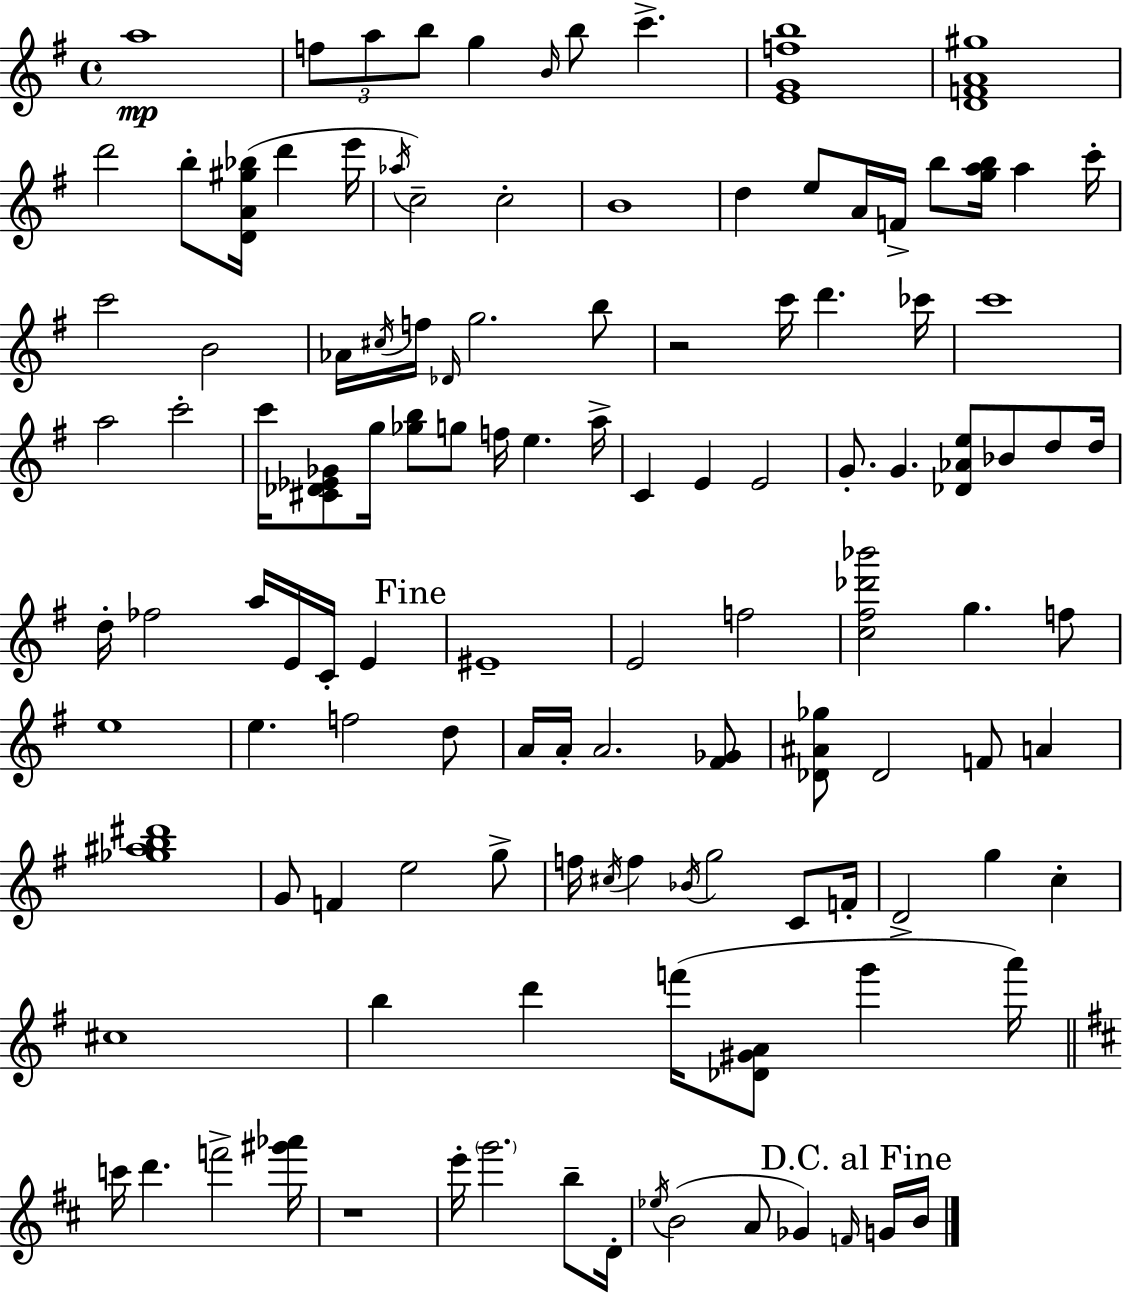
A5/w 3(F5/e A5/e B5/e) G5/q {B4/s} B5/e C6/q. [E4,G4,F5,B5]/w [D4,F4,A4,G#5]/w D6/h B5/e [D4,A4,G#5,Bb5]/s D6/q E6/s {Ab5/s} C5/h C5/h B4/w D5/q E5/e A4/s F4/s B5/e [G5,A5,B5]/s A5/q C6/s C6/h B4/h Ab4/s {C#5/s} F5/s {Db4/s} G5/h. B5/e R/h C6/s D6/q. Cb6/s C6/w A5/h C6/h C6/s [C#4,Db4,Eb4,Gb4]/e G5/s [Gb5,B5]/e G5/e F5/s E5/q. A5/s C4/q E4/q E4/h G4/e. G4/q. [Db4,Ab4,E5]/e Bb4/e D5/e D5/s D5/s Fb5/h A5/s E4/s C4/s E4/q E#4/w E4/h F5/h [C5,F#5,Db6,Bb6]/h G5/q. F5/e E5/w E5/q. F5/h D5/e A4/s A4/s A4/h. [F#4,Gb4]/e [Db4,A#4,Gb5]/e Db4/h F4/e A4/q [Gb5,A#5,B5,D#6]/w G4/e F4/q E5/h G5/e F5/s {C#5/s} F5/q {Bb4/s} G5/h C4/e F4/s D4/h G5/q C5/q C#5/w B5/q D6/q F6/s [Db4,G#4,A4]/e G6/q A6/s C6/s D6/q. F6/h [G#6,Ab6]/s R/w E6/s G6/h. B5/e D4/s {Eb5/s} B4/h A4/e Gb4/q {F4/s} G4/s B4/s